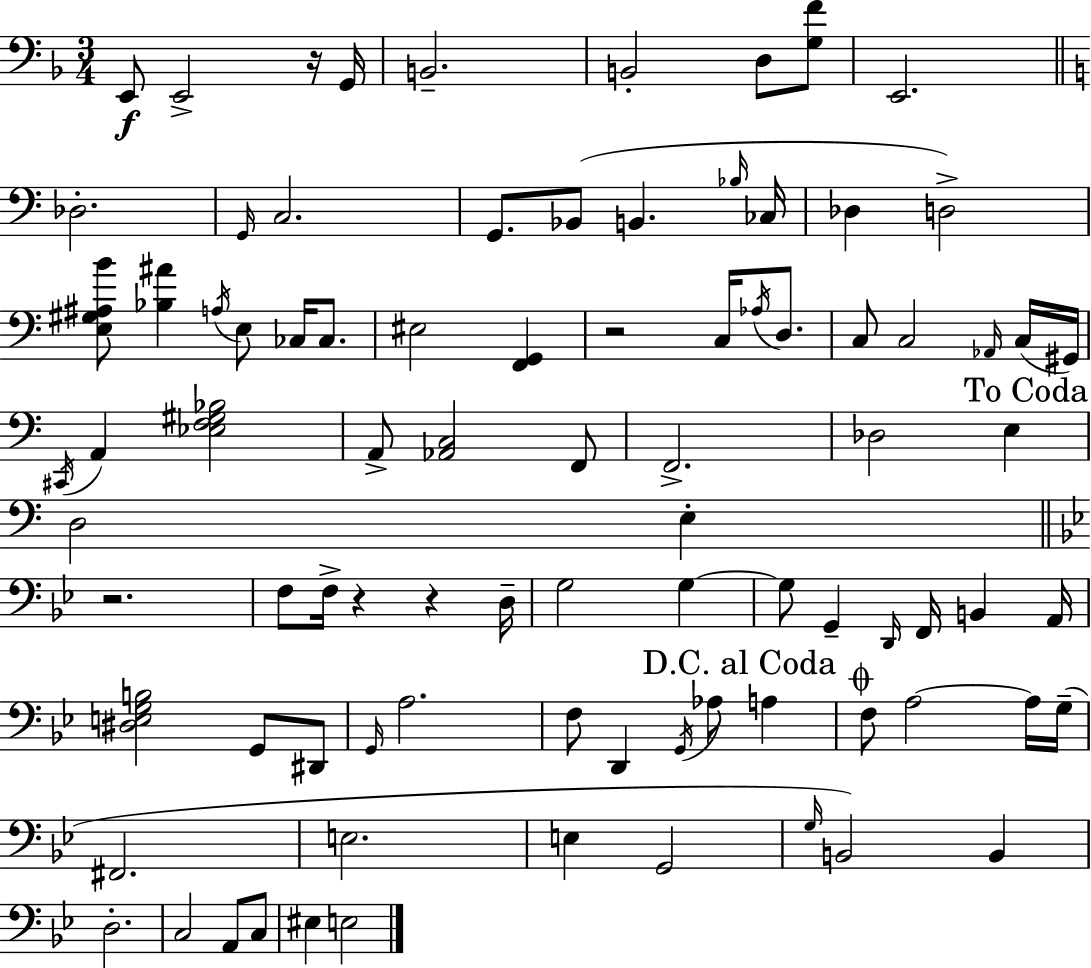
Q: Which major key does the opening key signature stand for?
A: F major